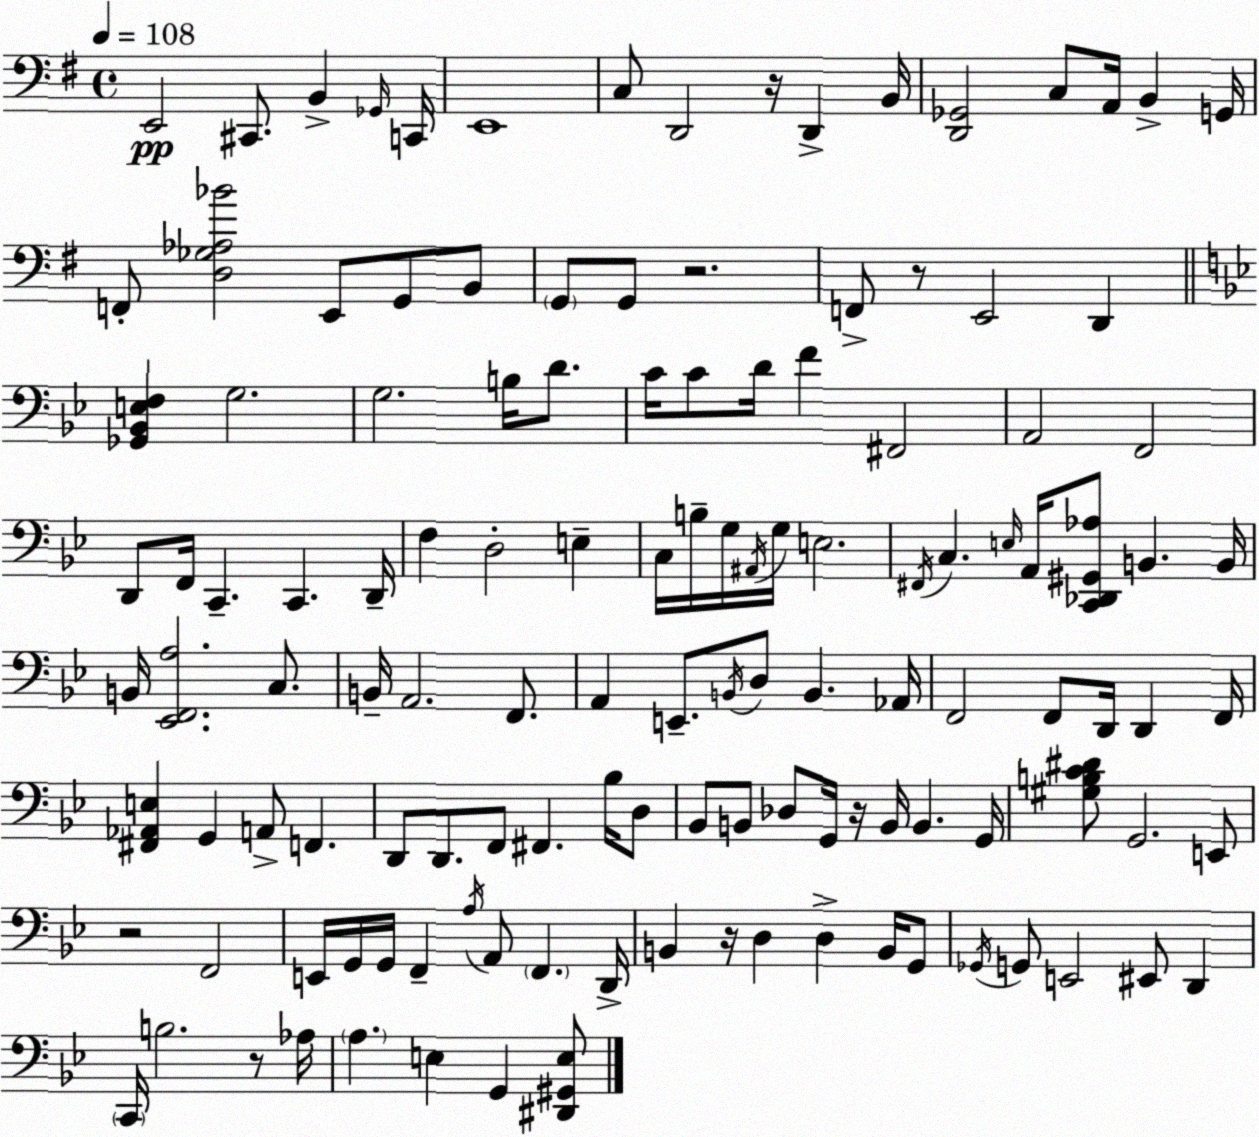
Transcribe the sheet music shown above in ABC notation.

X:1
T:
M:C
L:1/8
Q:1/4=108
K:Em clef=bass
!pp!E,,4 ^C,,3/2 !accent!B,,2 {_G,,/2} =C,,/2 | E,,8 | C, D,,4 z/2 !accent!D,,2 B,,/2 | [D,,_G,,]4 C, A,,/2 !accent!B,,2 =G,,/2 |
.=F,, [D,_G,_A,_B]4 E,, =G,, =B,, | G,, G,, z6 | !accent!=F,, z E,,4 D,,2 ||
K:Bb clef=bass
[_G,,B,,=E,F,]2 =G,6 | G,6 =B,/2 D3/2 | C/2 C D/2 F2 ^F,,4 | A,,4 F,,4 |
D,, F,,/2 !tenuto!C,,3 C,,3 !tenuto!D,,/2 | F,2 .D,4 !tenuto!=E,2 | C,/2 !tenuto!=B,/2 G,/2 {/^A,,/2} G,/2 =E,6 | {/^F,,/2} C,3 {=E,/2} A,,/2 [C,,_D,,^G,,_A,] =B,,3 =B,,/2 |
=B,,/2 [E,,F,,A,]6 C,3/2 | !tenuto!=B,,/2 A,,6 F,,3/2 | A,,2 !tenuto!=E,,3/2 {/=B,,/2} D, =B,,3 _A,,/2 | F,,4 F,, D,,/2 D,,2 F,,/2 |
[^F,,_A,,=E,]2 G,,2 !accent!=A,, =F,,3 | D,, D,,3/2 F,, ^F,,3 B,/2 D, | B,, =B,, _D, G,,/2 z/2 =B,,/2 =B,,3 G,,/2 | [^G,=B,C^D] =G,,6 =E,, |
z4 F,,4 | =E,,/2 G,,/2 G,,/2 !tenuto!F,,2 {/A,/2} A,, F,,3 !accent!D,,/2 | =B,,2 z/2 D,2 !accent!D,2 =B,,/2 G,, | {/_G,,/2} =G,, =E,,4 ^E,, D,,2 |
C,,/2 =B,6 z _A,/2 | A,3 =E,2 G,,2 [^D,,^G,,=E,] |]